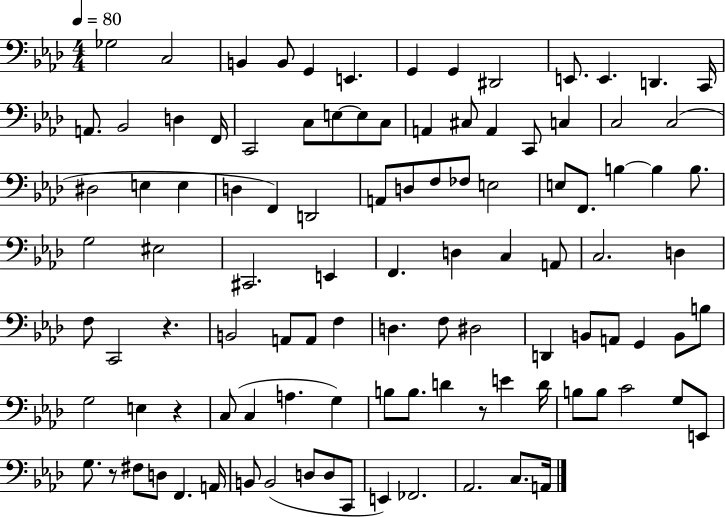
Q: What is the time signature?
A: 4/4